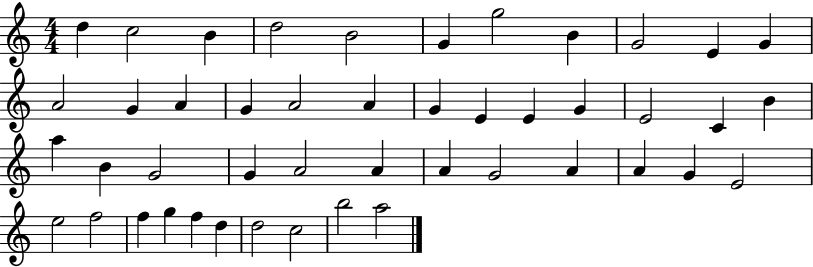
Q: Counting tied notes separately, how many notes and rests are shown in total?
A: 46